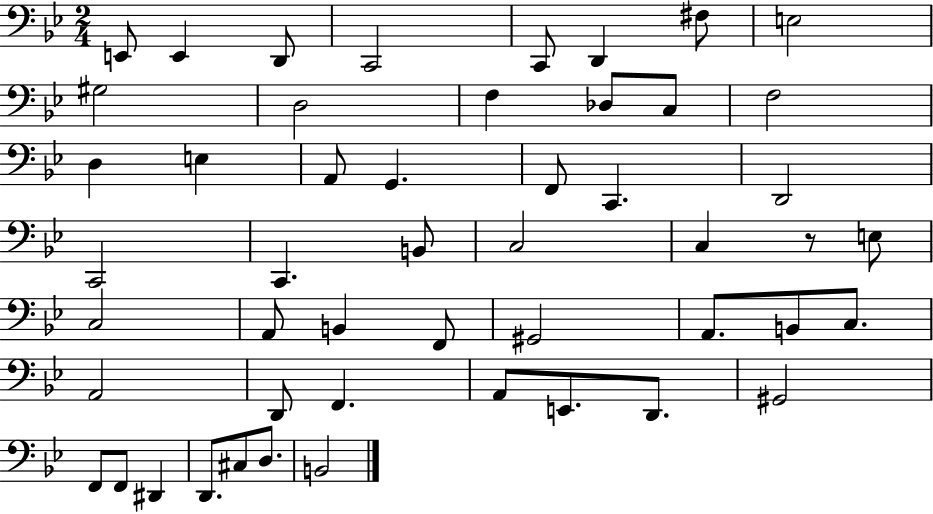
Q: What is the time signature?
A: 2/4